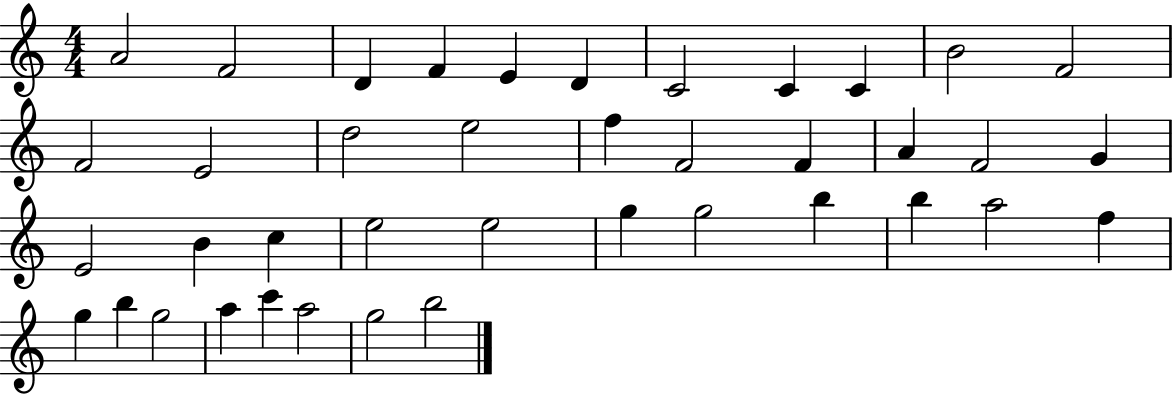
{
  \clef treble
  \numericTimeSignature
  \time 4/4
  \key c \major
  a'2 f'2 | d'4 f'4 e'4 d'4 | c'2 c'4 c'4 | b'2 f'2 | \break f'2 e'2 | d''2 e''2 | f''4 f'2 f'4 | a'4 f'2 g'4 | \break e'2 b'4 c''4 | e''2 e''2 | g''4 g''2 b''4 | b''4 a''2 f''4 | \break g''4 b''4 g''2 | a''4 c'''4 a''2 | g''2 b''2 | \bar "|."
}